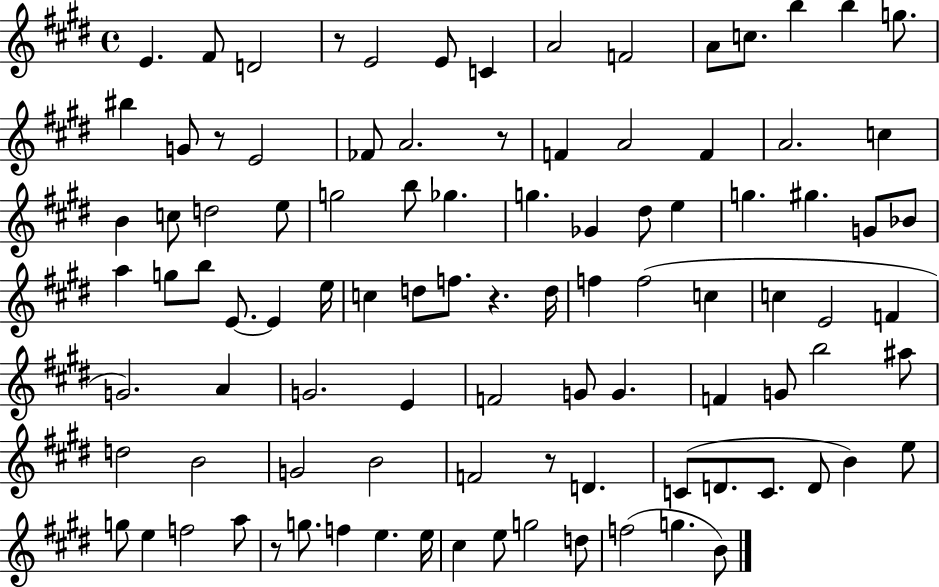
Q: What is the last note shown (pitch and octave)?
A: B4